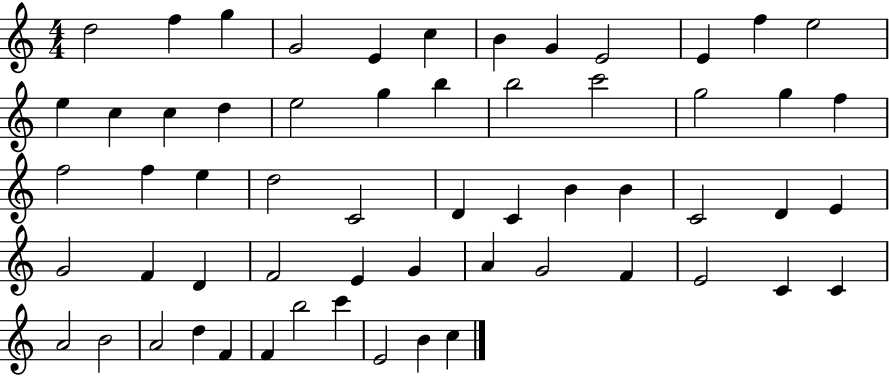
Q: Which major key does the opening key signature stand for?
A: C major